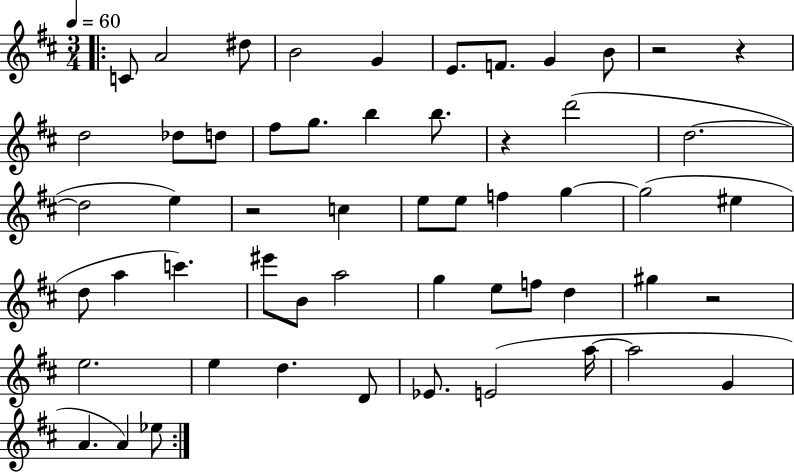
X:1
T:
M:3/4
L:1/8
Q:1/4=60
K:D
|: =C A4 ^d | B4 G2 | E3/2 =F3/2 G2 B | z4 z2 |
d4 _d =d | f g3/2 b2 b3/2 | z2 (d'4 | d6- |
d4 e2) | z4 =c2 | e e =f2 g2- | (g4 ^e2 |
d a2 =c'3) | ^e' B a4 | g2 e =f d2 | ^g2 z4 |
e6 | e2 d3 D | _E3/2 (=E4 a/2- | a4 G2 |
A3 A2) _e :|